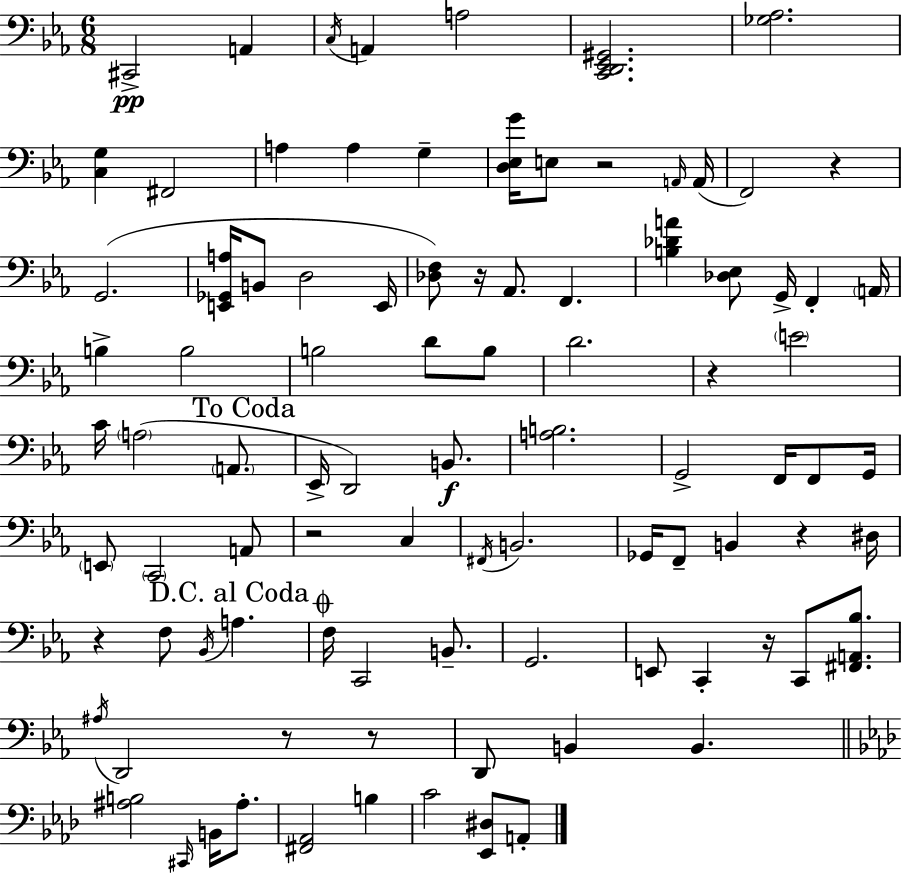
X:1
T:
M:6/8
L:1/8
K:Eb clef=bass
!pp!!accent!^C,,4 =A,,2 | {/C,/2} =A,,2 =A,4 | [C,,D,,E,,^G,,]6 | [_G,A,]6 |
[C,G,]2 ^F,,4 | =A,2 =A,2 !tenuto!G,2 | [D,E,G]/2 =E, z4 {=A,,/2} (=A,,/2 | F,,4) z2 |
(G,,6 | [=E,,_G,,=A,]/2 =B,, D,4 =E,,/2 | [_D,F,]) z/2 A,,3/2 F,,3 | [=B,_D=A]2 [_D,E,] !accent!G,,/2 .F,,2 =A,,/2 |
!accent!=B,2 =B,4 | =B,4 D =B, | D6 | z2 =E4 |
C/2 (=A,4 =A,,3/2 "^To Coda"| !accent!E,,/2 D,,4) !f!=B,,3/2 | [=A,=B,]6 | !accent!G,,4 F,,/2 F,, G,,/2 |
=E,, C,,4 =A,, | z4 C,2 | {/^F,,/2} =B,,6 | _G,,/2 !tenuto!F,, =B,,2 z2 ^D,/2 |
z2 F, {/B,,/2} =A,3 "^D.C. al Coda"| !coda!F,/2 C,,4 !tenuto!=B,,3/2 | G,,6 | =E,, .C,,2 z/2 C,, [^F,,=A,,B,]3/2 |
{/^A,/2} D,,4 z z | D,, =B,,2 =B,,3 ||
K:Ab clef=bass
[^A,=B,]4 {^C,,/2} =B,,/2 .^A,3/2 | [^F,,A,,]4 =B,2 | C4 [E,,^D,] .=A,, |]